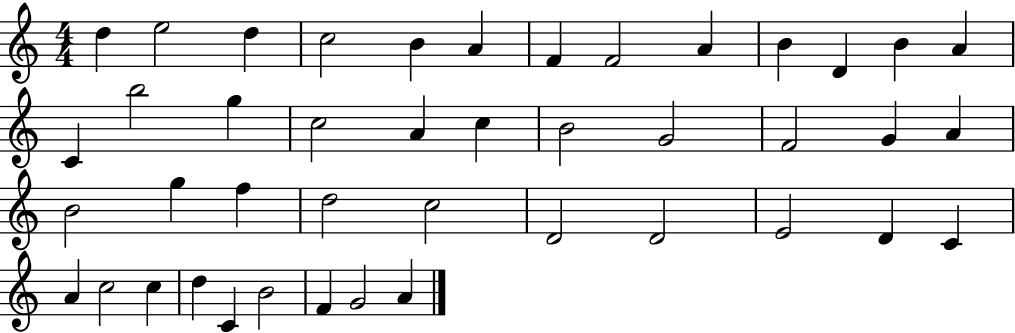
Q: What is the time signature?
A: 4/4